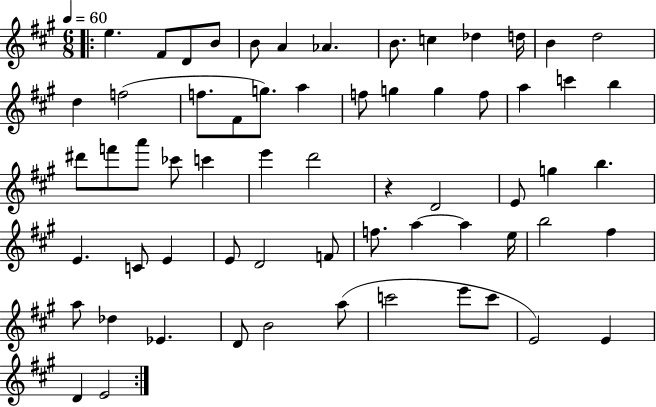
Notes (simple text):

E5/q. F#4/e D4/e B4/e B4/e A4/q Ab4/q. B4/e. C5/q Db5/q D5/s B4/q D5/h D5/q F5/h F5/e. F#4/e G5/e. A5/q F5/e G5/q G5/q F5/e A5/q C6/q B5/q D#6/e F6/e A6/e Cb6/e C6/q E6/q D6/h R/q D4/h E4/e G5/q B5/q. E4/q. C4/e E4/q E4/e D4/h F4/e F5/e. A5/q A5/q E5/s B5/h F#5/q A5/e Db5/q Eb4/q. D4/e B4/h A5/e C6/h E6/e C6/e E4/h E4/q D4/q E4/h